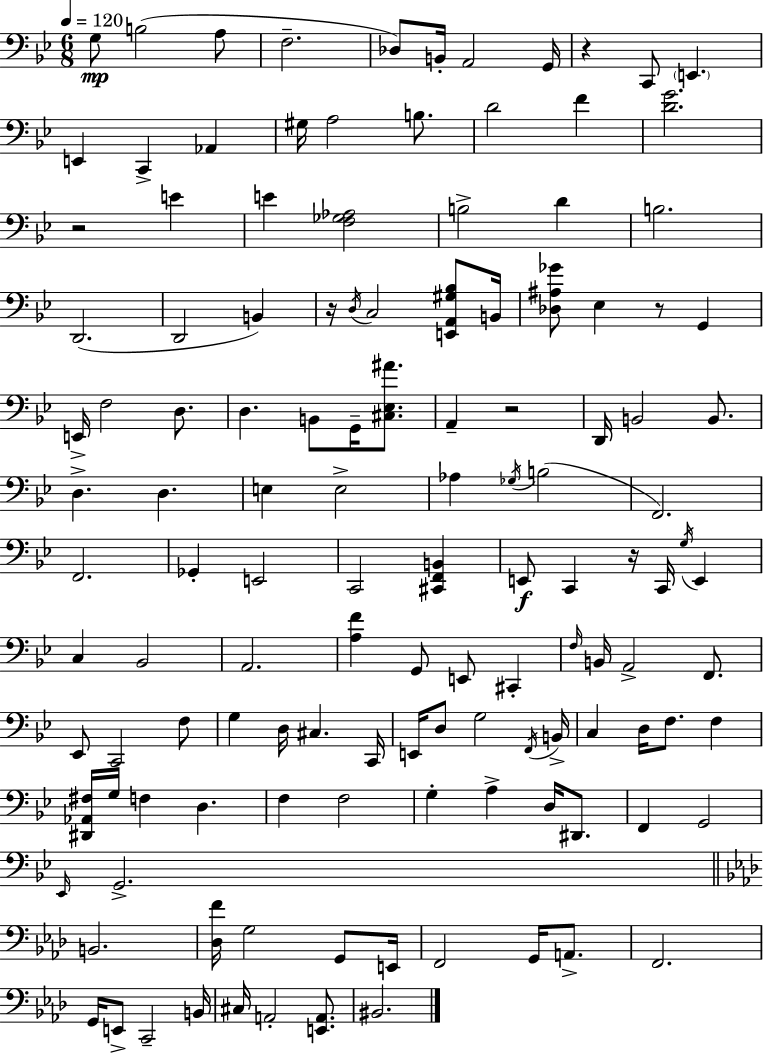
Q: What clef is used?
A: bass